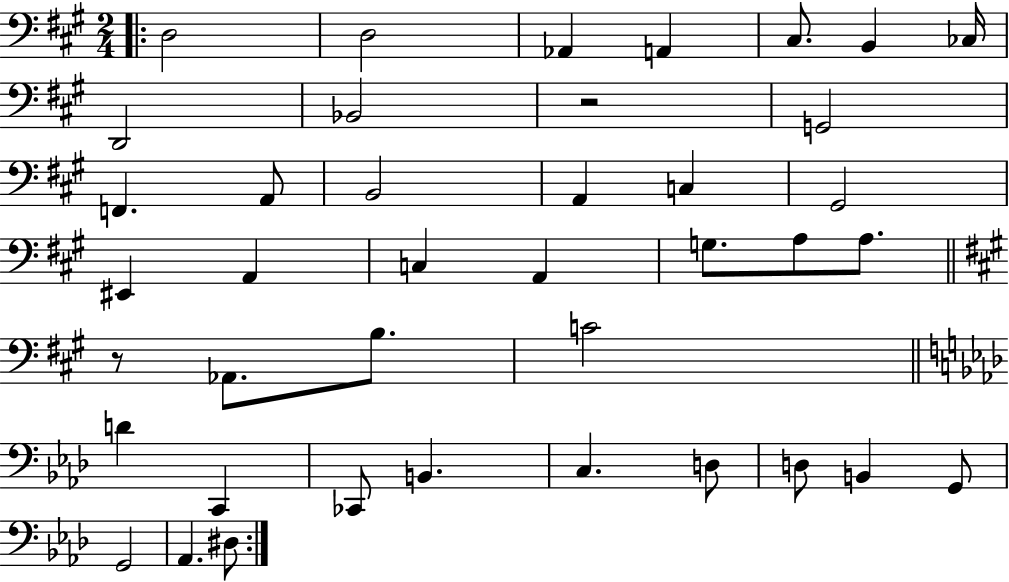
D3/h D3/h Ab2/q A2/q C#3/e. B2/q Cb3/s D2/h Bb2/h R/h G2/h F2/q. A2/e B2/h A2/q C3/q G#2/h E#2/q A2/q C3/q A2/q G3/e. A3/e A3/e. R/e Ab2/e. B3/e. C4/h D4/q C2/q Cb2/e B2/q. C3/q. D3/e D3/e B2/q G2/e G2/h Ab2/q. D#3/e